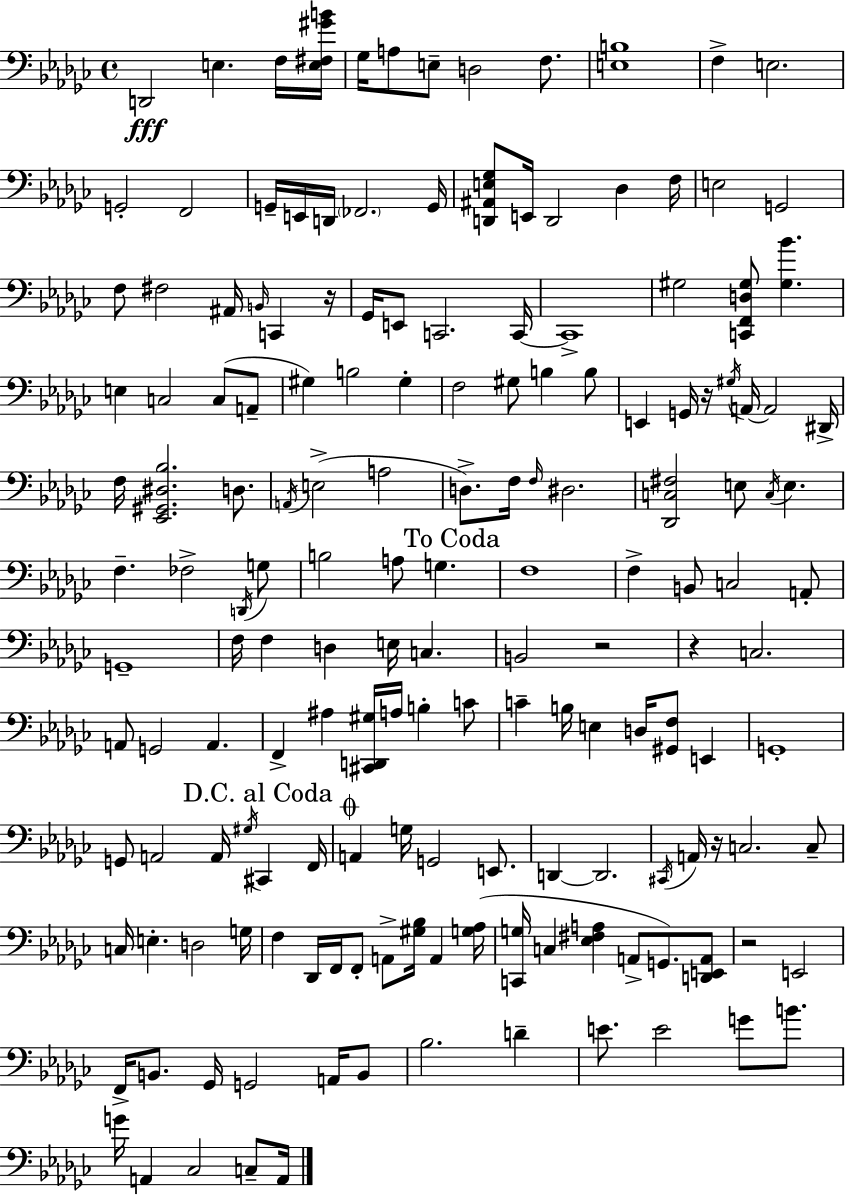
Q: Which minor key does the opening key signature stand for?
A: Eb minor